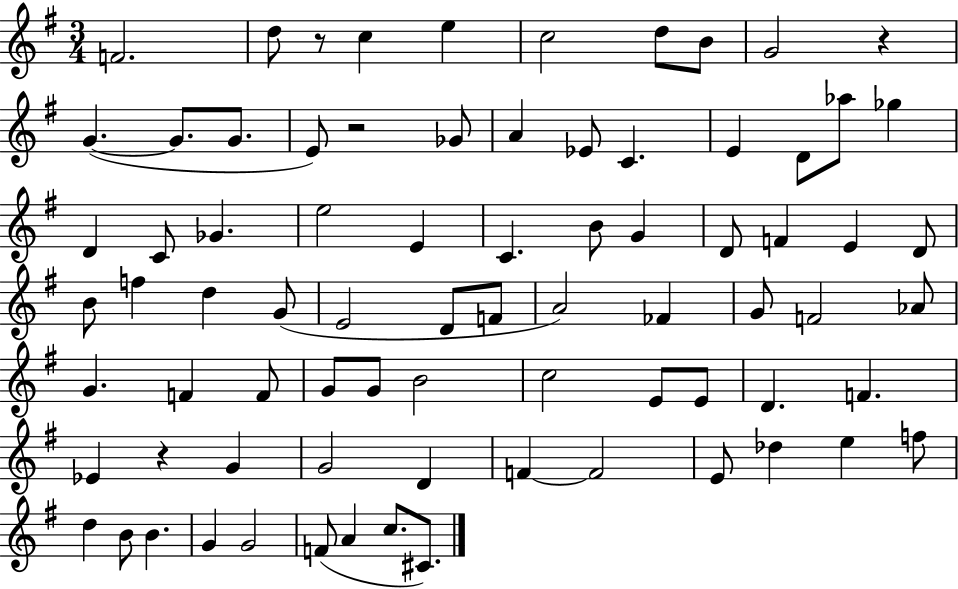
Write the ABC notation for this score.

X:1
T:
M:3/4
L:1/8
K:G
=F6 | d z c2 e2 | c4 d B | G4 z2 |
(G3- G3/2 G3/2 | E) z4 _G | A2 _E C3 | E2 D _a _g2 |
D2 C _G3 | e4 E2 | C3 B G2 | D =F2 E2 D |
B =f2 d2 (G | E4 D =F | A4) _F2 | G =F4 _A |
G3 =F2 =F | G G B4 | c4 E E | D3 =F3 |
_E2 z2 G2 | G4 D2 | =F2- =F4 | E _d2 e2 =f |
d2 B B3 | G2 G4 | (=F A2 c3/2 ^C3/2) |]